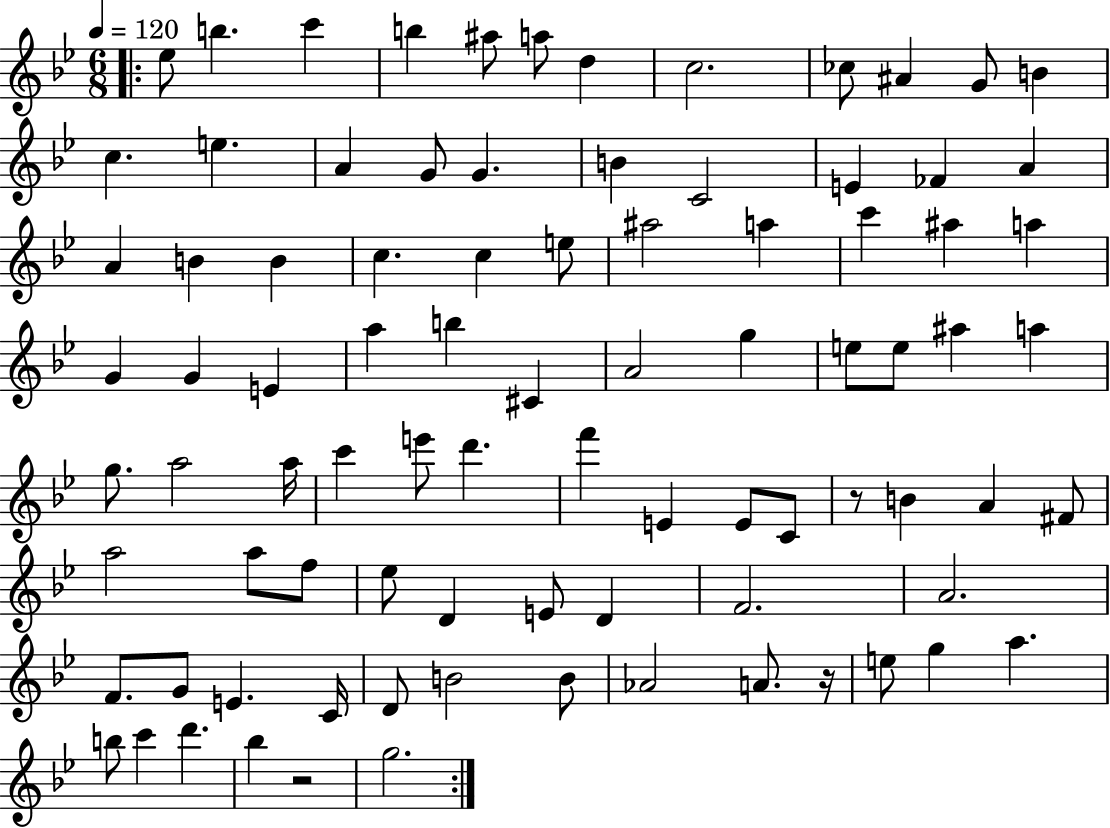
Eb5/e B5/q. C6/q B5/q A#5/e A5/e D5/q C5/h. Cb5/e A#4/q G4/e B4/q C5/q. E5/q. A4/q G4/e G4/q. B4/q C4/h E4/q Fb4/q A4/q A4/q B4/q B4/q C5/q. C5/q E5/e A#5/h A5/q C6/q A#5/q A5/q G4/q G4/q E4/q A5/q B5/q C#4/q A4/h G5/q E5/e E5/e A#5/q A5/q G5/e. A5/h A5/s C6/q E6/e D6/q. F6/q E4/q E4/e C4/e R/e B4/q A4/q F#4/e A5/h A5/e F5/e Eb5/e D4/q E4/e D4/q F4/h. A4/h. F4/e. G4/e E4/q. C4/s D4/e B4/h B4/e Ab4/h A4/e. R/s E5/e G5/q A5/q. B5/e C6/q D6/q. Bb5/q R/h G5/h.